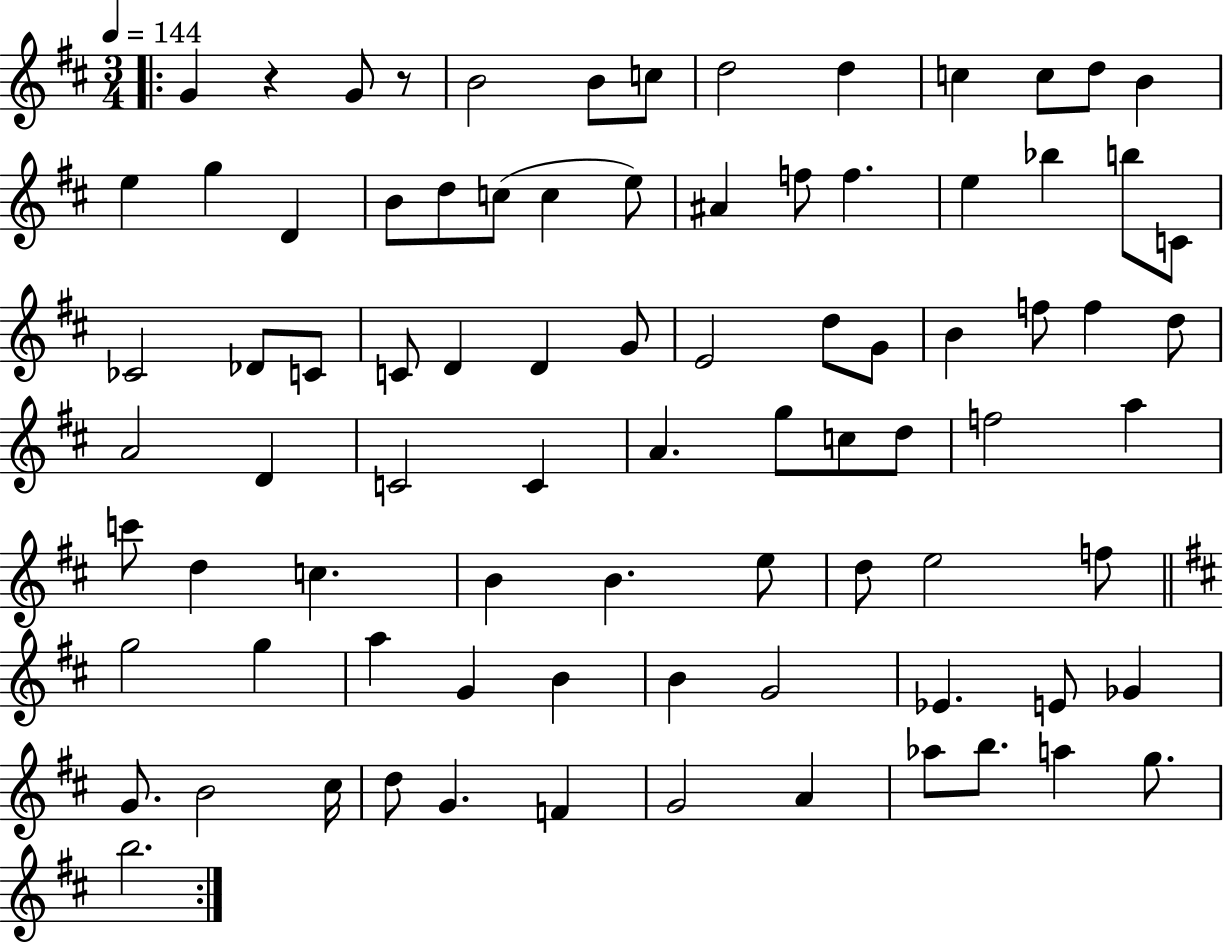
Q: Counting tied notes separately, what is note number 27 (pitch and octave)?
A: Cb4